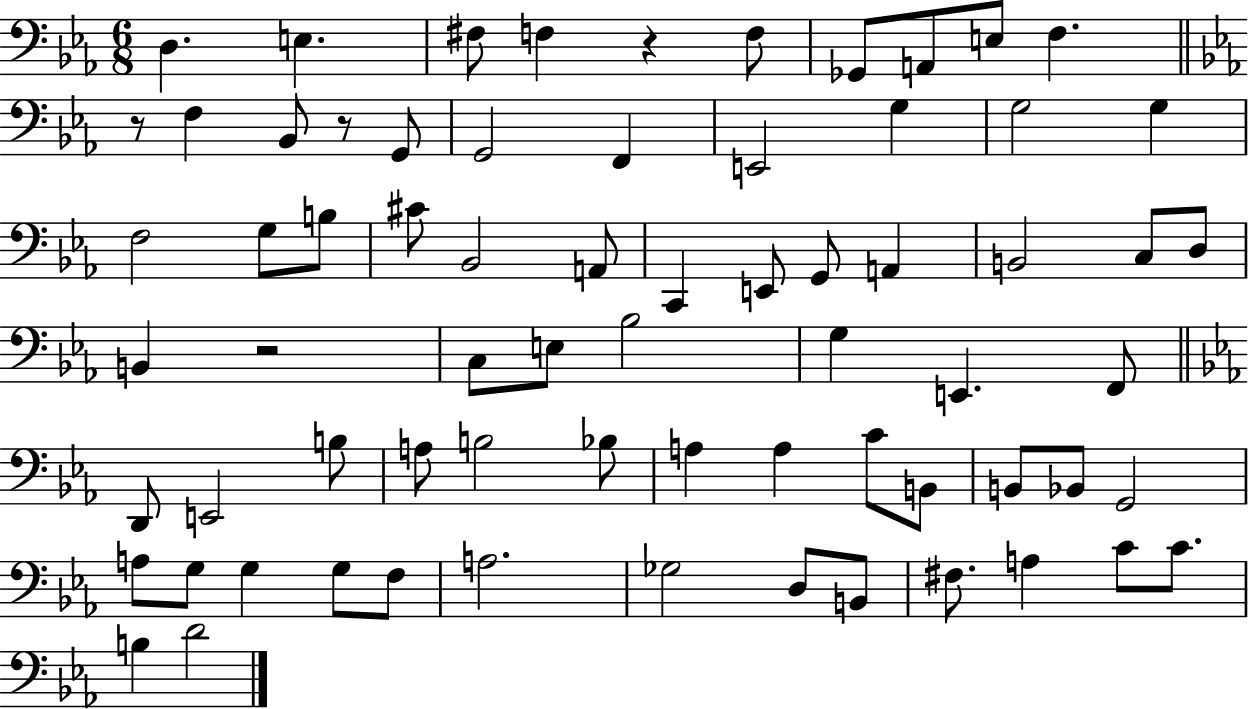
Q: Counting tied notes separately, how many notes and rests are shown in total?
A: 70